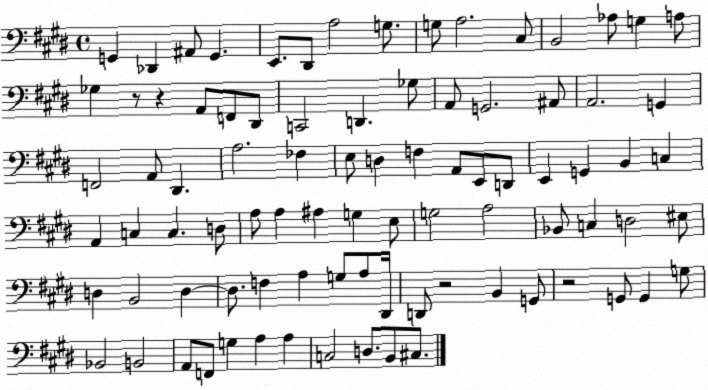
X:1
T:
M:C
L:1/8
K:E clef=bass
=G,,2 _D,,2 ^A,, =G,,3 | E,,3/2 D,, A,4 =G,3/2 | =G, A,6 C, | B,,4 _A, =G,2 =A, |
_G,2 z z2 A,, =F,, D,, | =C,,4 =D,,3 _G, | A,, =G,,6 ^A,, | A,,6 =G,,2 |
=F,,4 A,, D,,3 | A,6 _F,2 | E, =D,2 =F,2 A,, E,, =D,, | E,,2 =G,,2 B,,2 =C,2 |
A,,2 =C,2 =C,3 =D, | A, A,2 ^A,2 =G,2 E, | =G,4 A,4 | _B,, =C,2 =D,4 ^E, |
=D,2 B,,4 =D,2- | =D,3/2 =F,2 A,2 =G, A, ^D,,/2 | =D,, z4 B,,2 =G,, | z4 =G,, =G,,2 =G, |
_B,,4 =B,,4 | A,, =F,, =G,2 A,2 A,2 | =C,4 =D,3/2 B,, ^C,3/2 |]